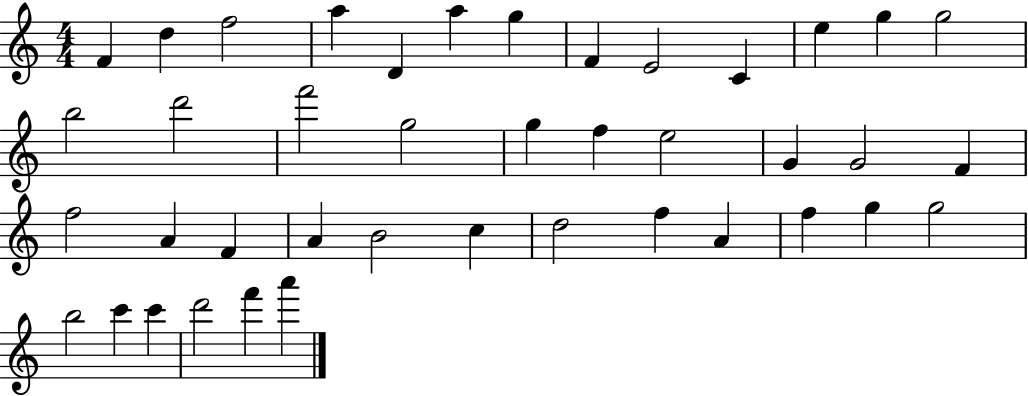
X:1
T:
M:4/4
L:1/8
K:C
F2 d2 f4 | a2 D2 a2 g2 | F2 E4 C2 | e2 g2 g4 |
b4 d'4 | f'4 g4 | g2 f2 e4 | G2 G4 F2 |
f4 A2 F2 | A2 B4 c2 | d4 f2 A2 | f2 g2 g4 |
b4 c'2 c'2 | d'4 f'2 a'2 |]